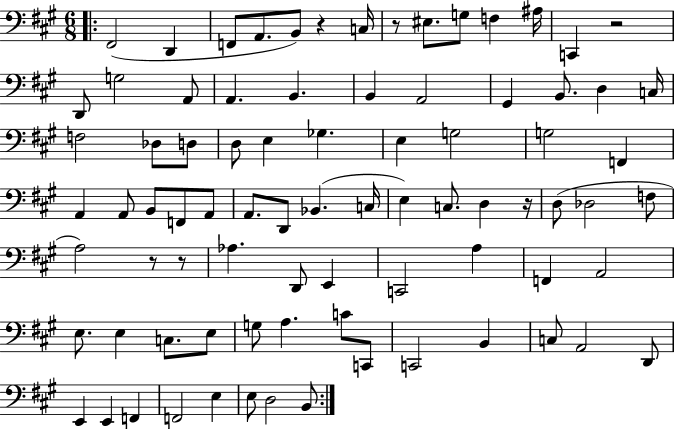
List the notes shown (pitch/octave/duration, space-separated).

F#2/h D2/q F2/e A2/e. B2/e R/q C3/s R/e E#3/e. G3/e F3/q A#3/s C2/q R/h D2/e G3/h A2/e A2/q. B2/q. B2/q A2/h G#2/q B2/e. D3/q C3/s F3/h Db3/e D3/e D3/e E3/q Gb3/q. E3/q G3/h G3/h F2/q A2/q A2/e B2/e F2/e A2/e A2/e. D2/e Bb2/q. C3/s E3/q C3/e. D3/q R/s D3/e Db3/h F3/e A3/h R/e R/e Ab3/q. D2/e E2/q C2/h A3/q F2/q A2/h E3/e. E3/q C3/e. E3/e G3/e A3/q. C4/e C2/e C2/h B2/q C3/e A2/h D2/e E2/q E2/q F2/q F2/h E3/q E3/e D3/h B2/e